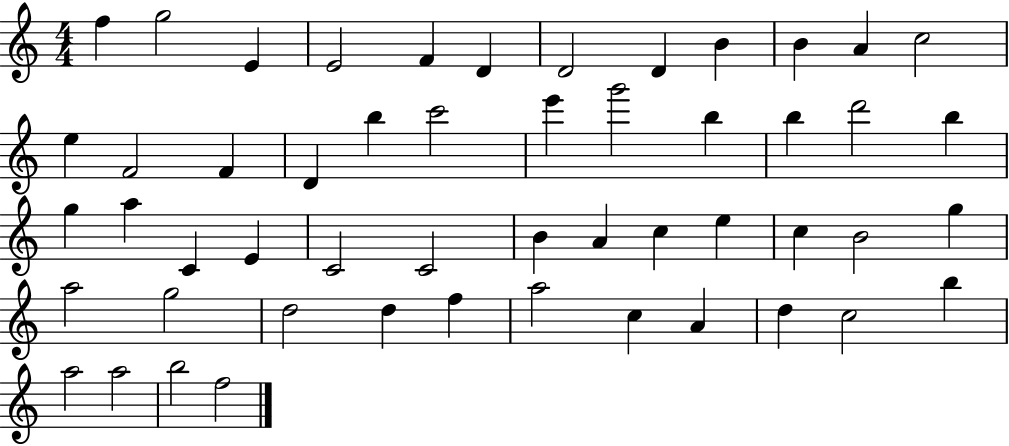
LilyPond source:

{
  \clef treble
  \numericTimeSignature
  \time 4/4
  \key c \major
  f''4 g''2 e'4 | e'2 f'4 d'4 | d'2 d'4 b'4 | b'4 a'4 c''2 | \break e''4 f'2 f'4 | d'4 b''4 c'''2 | e'''4 g'''2 b''4 | b''4 d'''2 b''4 | \break g''4 a''4 c'4 e'4 | c'2 c'2 | b'4 a'4 c''4 e''4 | c''4 b'2 g''4 | \break a''2 g''2 | d''2 d''4 f''4 | a''2 c''4 a'4 | d''4 c''2 b''4 | \break a''2 a''2 | b''2 f''2 | \bar "|."
}